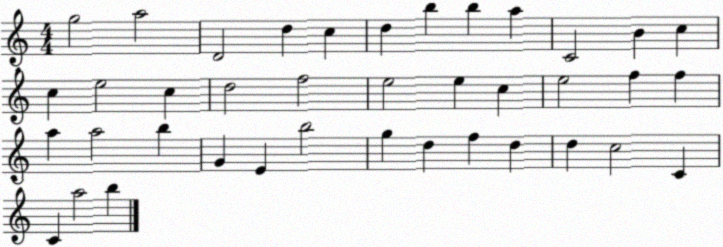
X:1
T:
M:4/4
L:1/8
K:C
g4 a4 | D4 d2 c2 | d2 b2 b2 a2 | C4 B2 c2 |
c2 e4 c2 | d4 f4 | e4 e2 c2 | e4 f2 f2 |
a2 a4 b2 | G2 E2 b4 | g2 d2 f2 d2 | d2 c4 C2 |
C2 a4 b2 |]